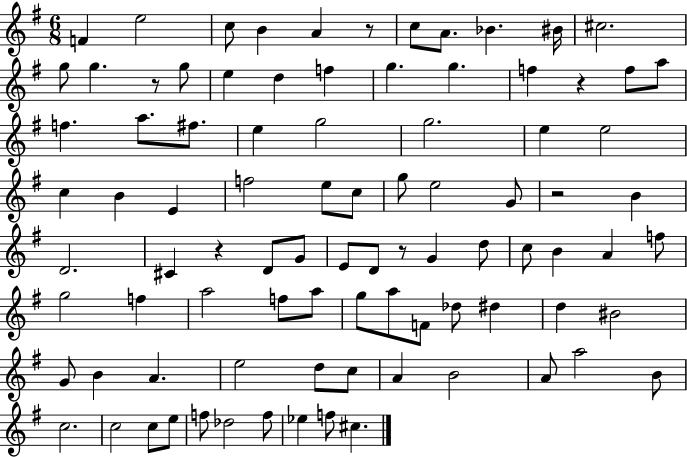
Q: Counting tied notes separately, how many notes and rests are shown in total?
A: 90